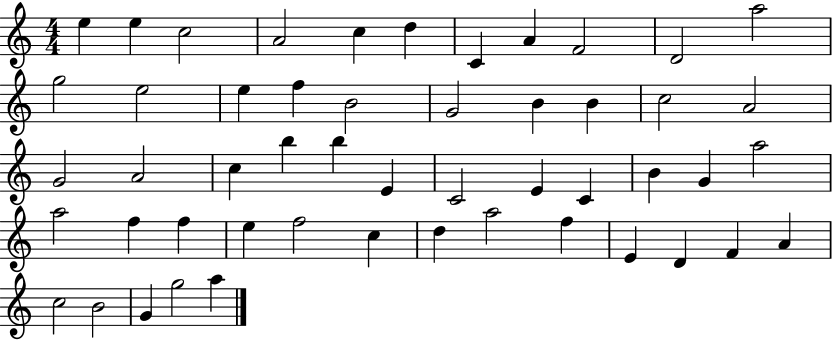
{
  \clef treble
  \numericTimeSignature
  \time 4/4
  \key c \major
  e''4 e''4 c''2 | a'2 c''4 d''4 | c'4 a'4 f'2 | d'2 a''2 | \break g''2 e''2 | e''4 f''4 b'2 | g'2 b'4 b'4 | c''2 a'2 | \break g'2 a'2 | c''4 b''4 b''4 e'4 | c'2 e'4 c'4 | b'4 g'4 a''2 | \break a''2 f''4 f''4 | e''4 f''2 c''4 | d''4 a''2 f''4 | e'4 d'4 f'4 a'4 | \break c''2 b'2 | g'4 g''2 a''4 | \bar "|."
}